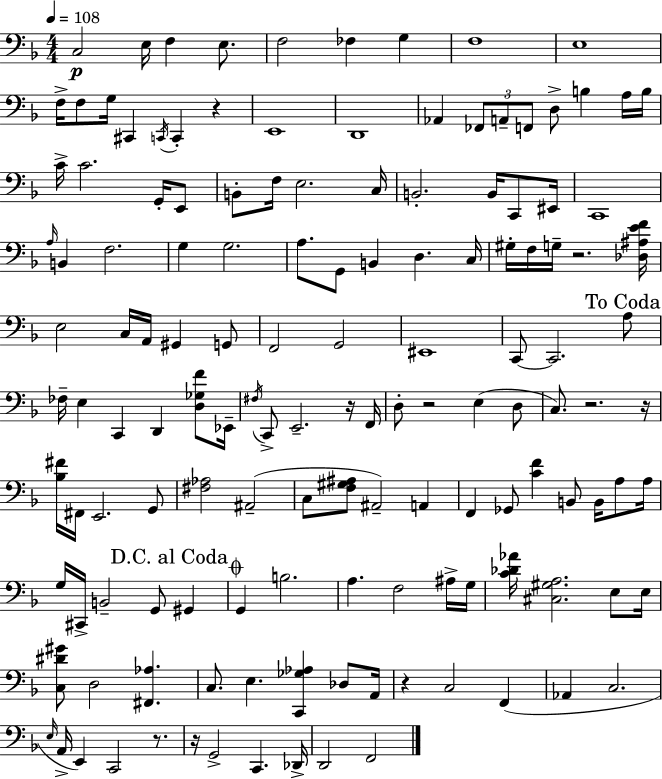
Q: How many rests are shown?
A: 9